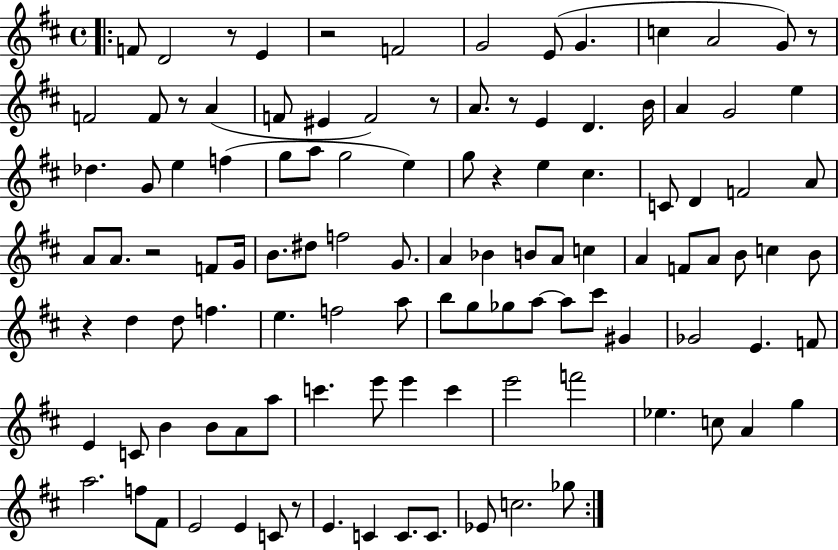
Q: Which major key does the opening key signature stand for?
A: D major